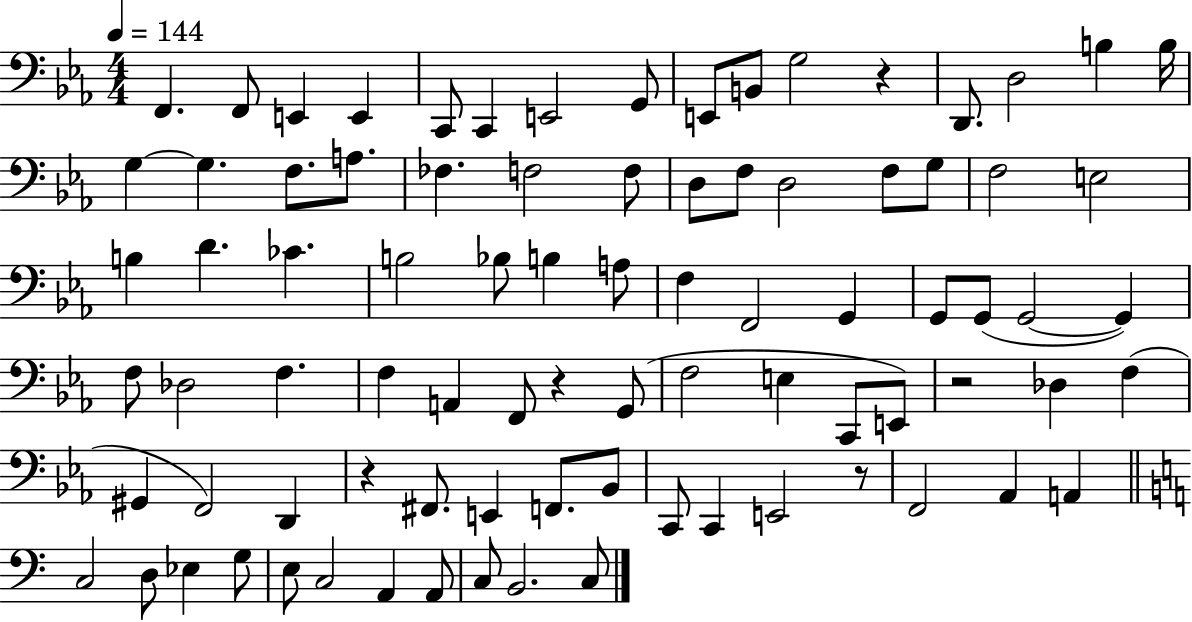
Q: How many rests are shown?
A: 5